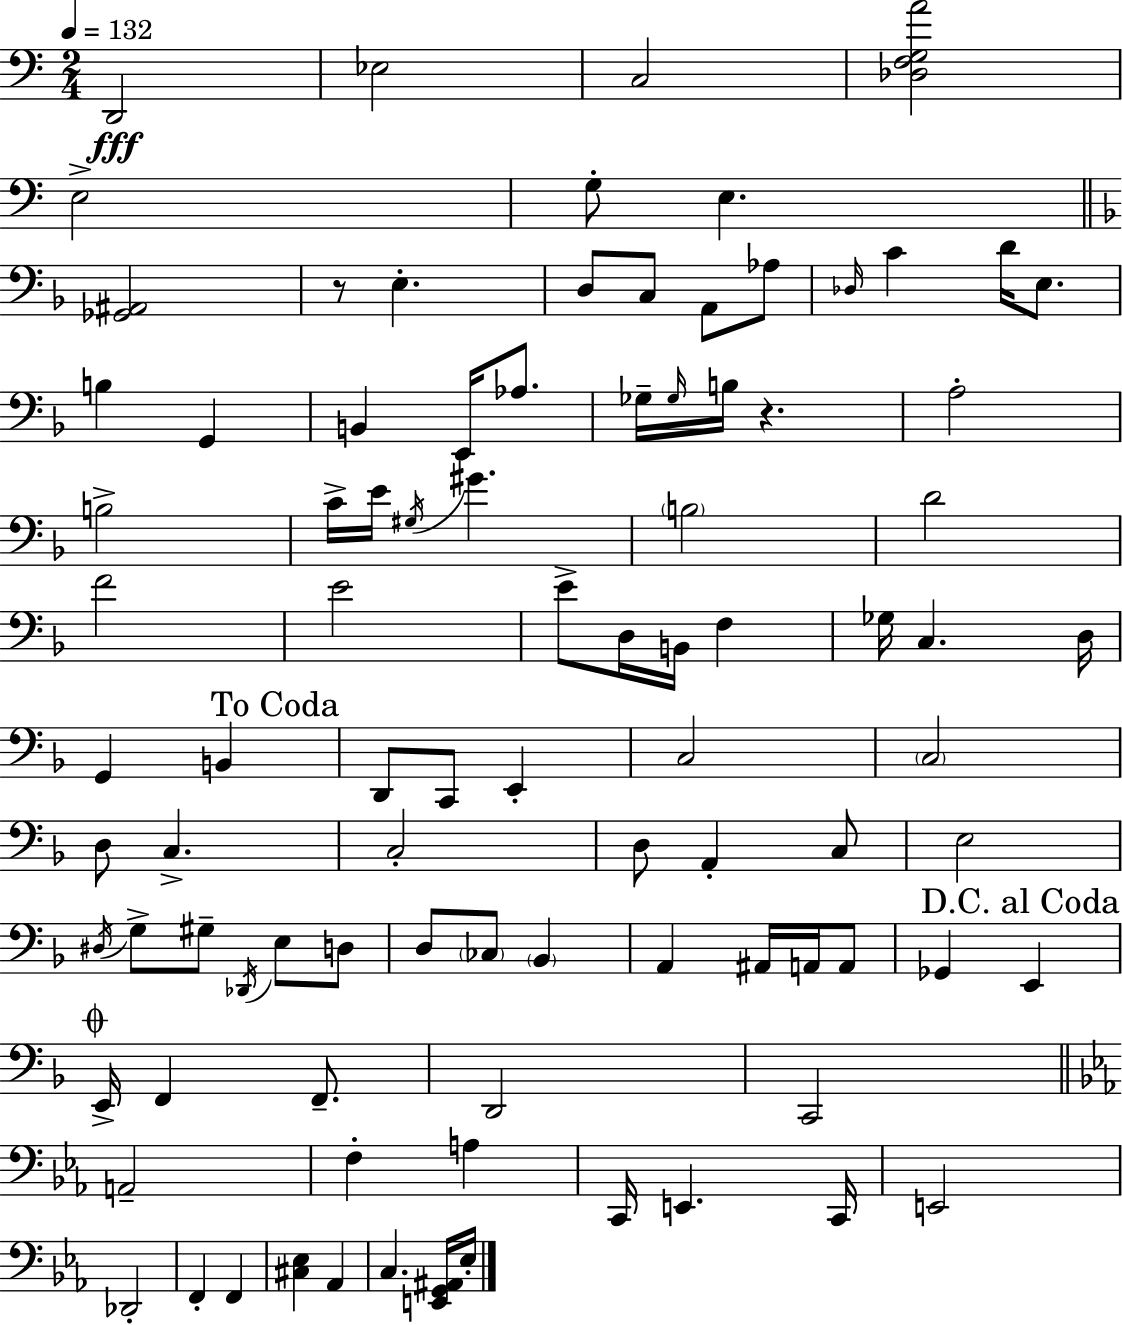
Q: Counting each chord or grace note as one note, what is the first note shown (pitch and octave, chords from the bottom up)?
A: D2